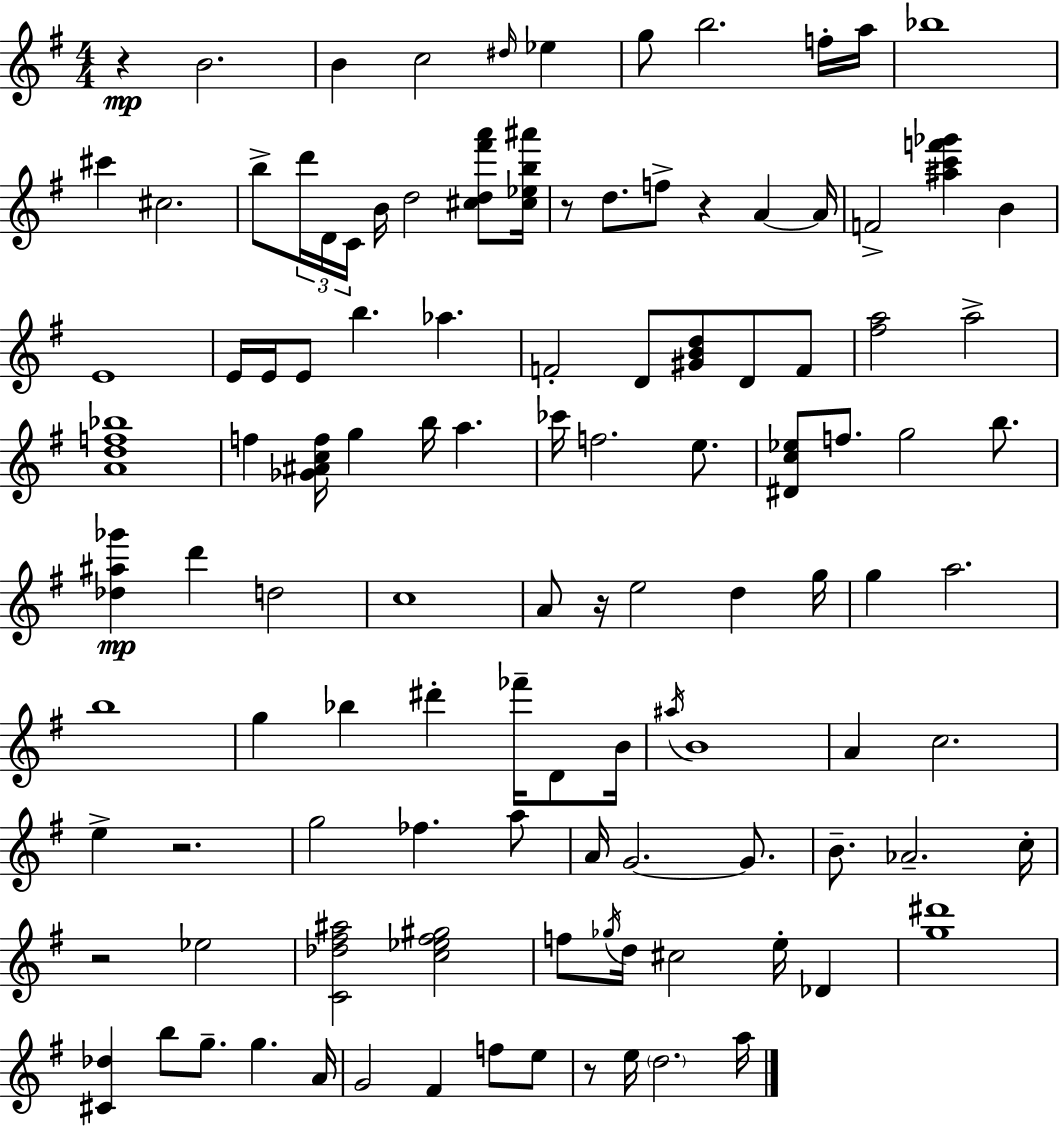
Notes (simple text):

R/q B4/h. B4/q C5/h {D#5/s} Eb5/q G5/e B5/h. F5/s A5/s Bb5/w C#6/q C#5/h. B5/e 3(D6/s D4/s C4/s) B4/s D5/h [C#5,D5,F#6,A6]/e [C#5,Eb5,B5,A#6]/s R/e D5/e. F5/e R/q A4/q A4/s F4/h [A#5,C6,F6,Gb6]/q B4/q E4/w E4/s E4/s E4/e B5/q. Ab5/q. F4/h D4/e [G#4,B4,D5]/e D4/e F4/e [F#5,A5]/h A5/h [A4,D5,F5,Bb5]/w F5/q [Gb4,A#4,C5,F5]/s G5/q B5/s A5/q. Cb6/s F5/h. E5/e. [D#4,C5,Eb5]/e F5/e. G5/h B5/e. [Db5,A#5,Gb6]/q D6/q D5/h C5/w A4/e R/s E5/h D5/q G5/s G5/q A5/h. B5/w G5/q Bb5/q D#6/q Fb6/s D4/e B4/s {A#5/s} B4/w A4/q C5/h. E5/q R/h. G5/h Fb5/q. A5/e A4/s G4/h. G4/e. B4/e. Ab4/h. C5/s R/h Eb5/h [C4,Db5,F#5,A#5]/h [C5,Eb5,F#5,G#5]/h F5/e {Gb5/s} D5/s C#5/h E5/s Db4/q [G5,D#6]/w [C#4,Db5]/q B5/e G5/e. G5/q. A4/s G4/h F#4/q F5/e E5/e R/e E5/s D5/h. A5/s